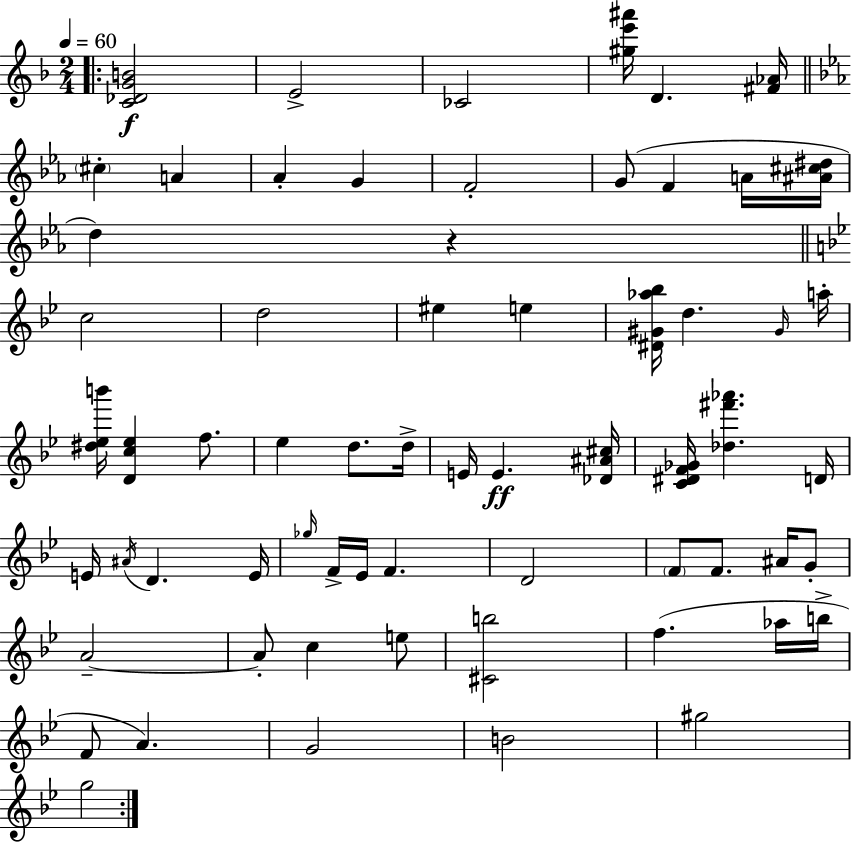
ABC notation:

X:1
T:
M:2/4
L:1/8
Q:1/4=60
K:F
|: !f![C_DG=B]4 | !accent!E4 | _C4 | [^ge'^a']/2 D3 [^F_A]/2 ||
K:Eb
.^c2 =A2 | .A2 G2 | .F4 | (G F2 =A/2 [^A^c^d]/2 |
d2) z2 ||
K:Bb
c4 | d4 | ^e2 =e2 | [^D^G_ab]/2 =d3 {^G/2} .=a/2 |
[^de=b']/2 [=Dce]2 f3/2 | e2 d3/2 !accent!d/2 | =E/2 !ff!=E3 [_D^A^c]/2 | [C^DF_G]/2 [_d^f'_a']3 =D/2 |
=E/2 {/^A/2} D3 =E/2 | {_g/2} !accent!F/2 E/2 F3 | D4 | F F3/2 ^A/2 .G |
!tenuto!A4- | .A c2 =e | [^C=b]4 | (f3 _a/2 !accent!=b/2 |
F A3) | G4 | =B4 | ^g4 |
g4 :|